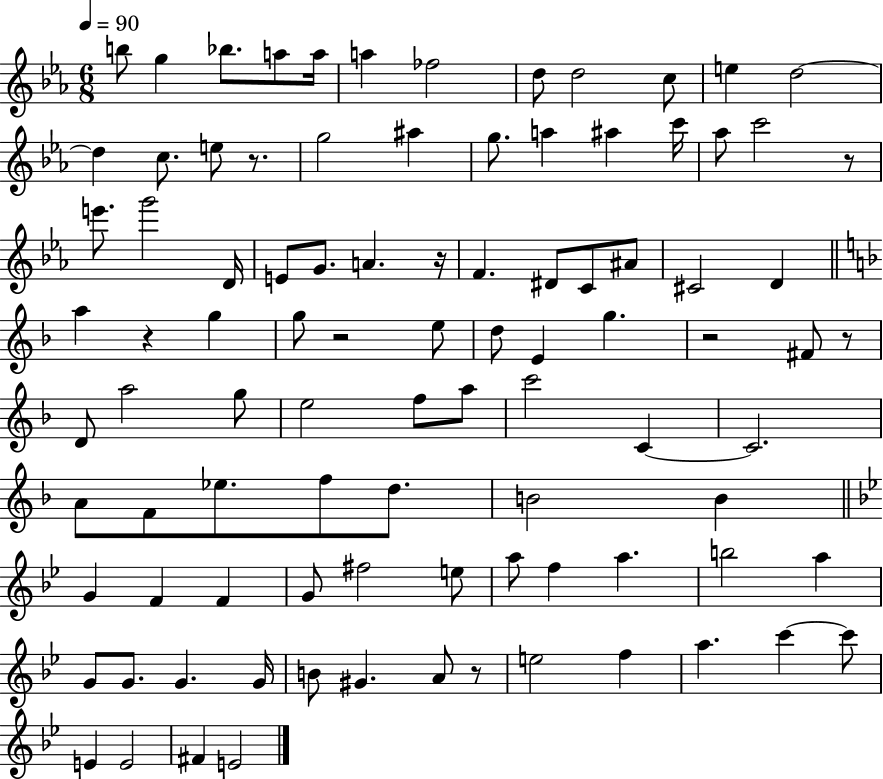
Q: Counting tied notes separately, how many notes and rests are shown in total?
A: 94